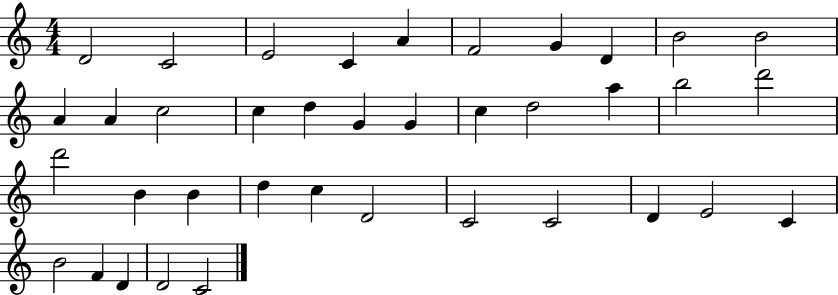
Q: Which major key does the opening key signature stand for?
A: C major